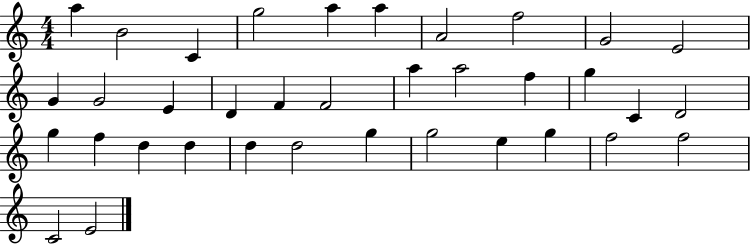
X:1
T:
M:4/4
L:1/8
K:C
a2 B4 C2 | g4 a2 a2 | A4 f4 | G4 E4 |
G2 G4 E2 | D2 F2 F4 | a2 a4 f2 | g2 C2 D4 |
g2 f2 d2 d2 | d2 d4 g2 | g4 e2 g2 | f4 f4 |
C4 E4 |]